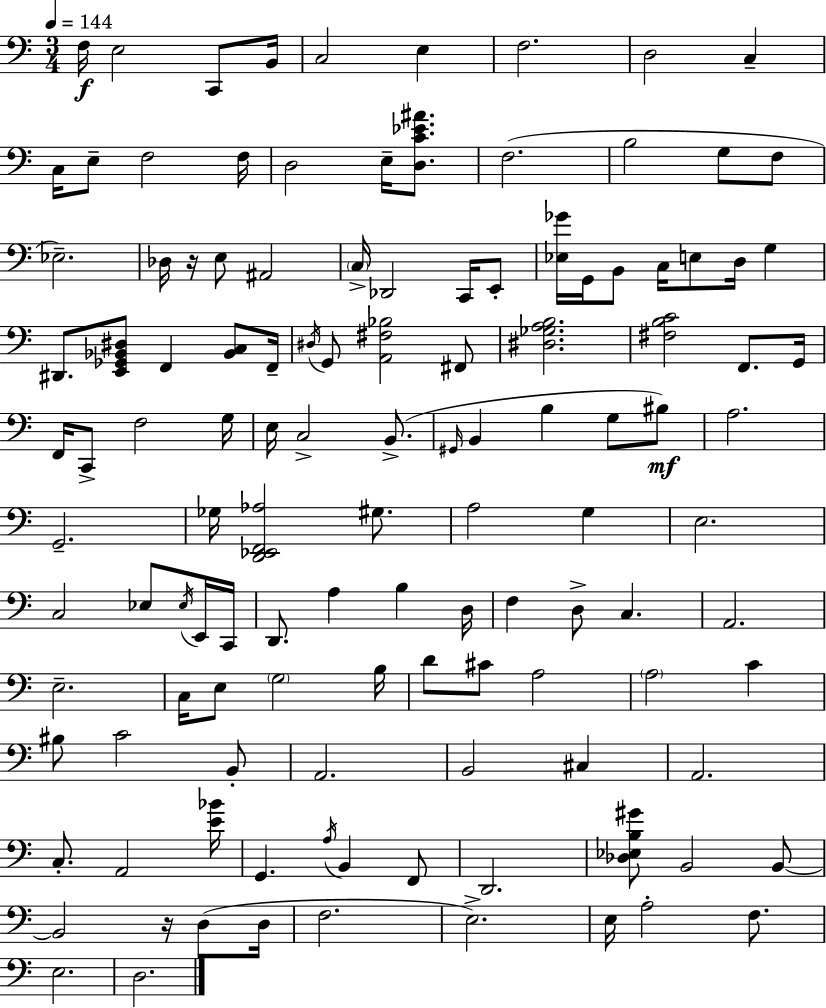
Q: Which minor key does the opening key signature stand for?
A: A minor